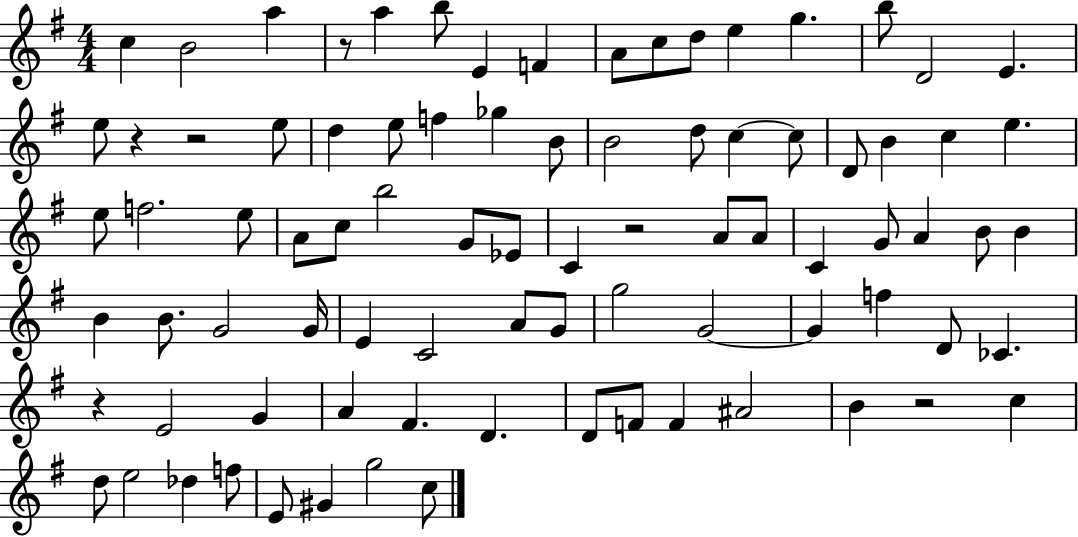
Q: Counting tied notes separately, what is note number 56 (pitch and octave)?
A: G4